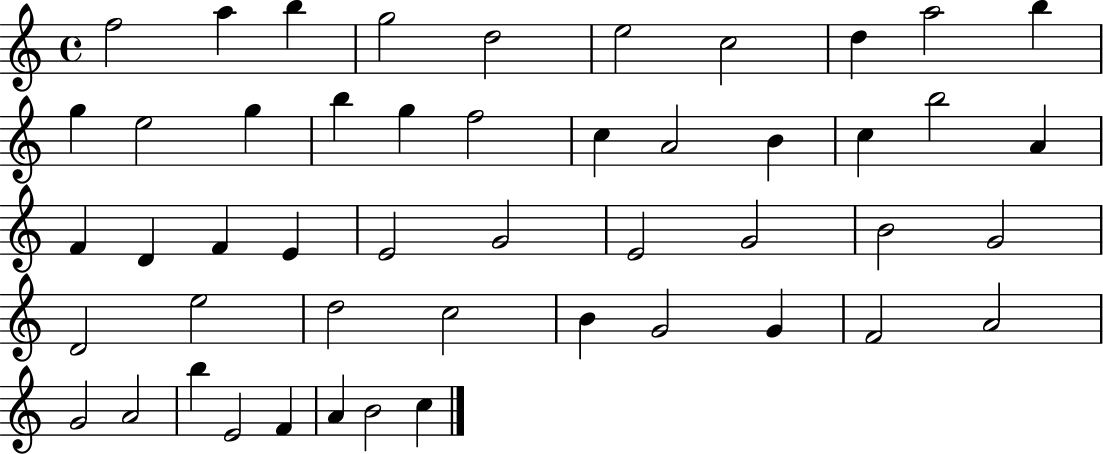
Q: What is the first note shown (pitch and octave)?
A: F5